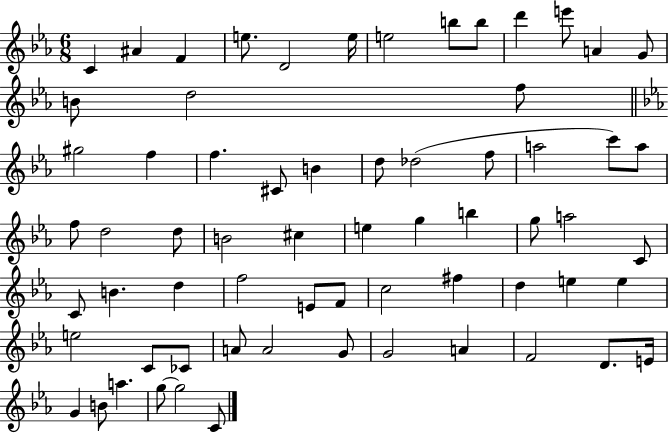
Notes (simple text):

C4/q A#4/q F4/q E5/e. D4/h E5/s E5/h B5/e B5/e D6/q E6/e A4/q G4/e B4/e D5/h F5/e G#5/h F5/q F5/q. C#4/e B4/q D5/e Db5/h F5/e A5/h C6/e A5/e F5/e D5/h D5/e B4/h C#5/q E5/q G5/q B5/q G5/e A5/h C4/e C4/e B4/q. D5/q F5/h E4/e F4/e C5/h F#5/q D5/q E5/q E5/q E5/h C4/e Cb4/e A4/e A4/h G4/e G4/h A4/q F4/h D4/e. E4/s G4/q B4/e A5/q. G5/e G5/h C4/e